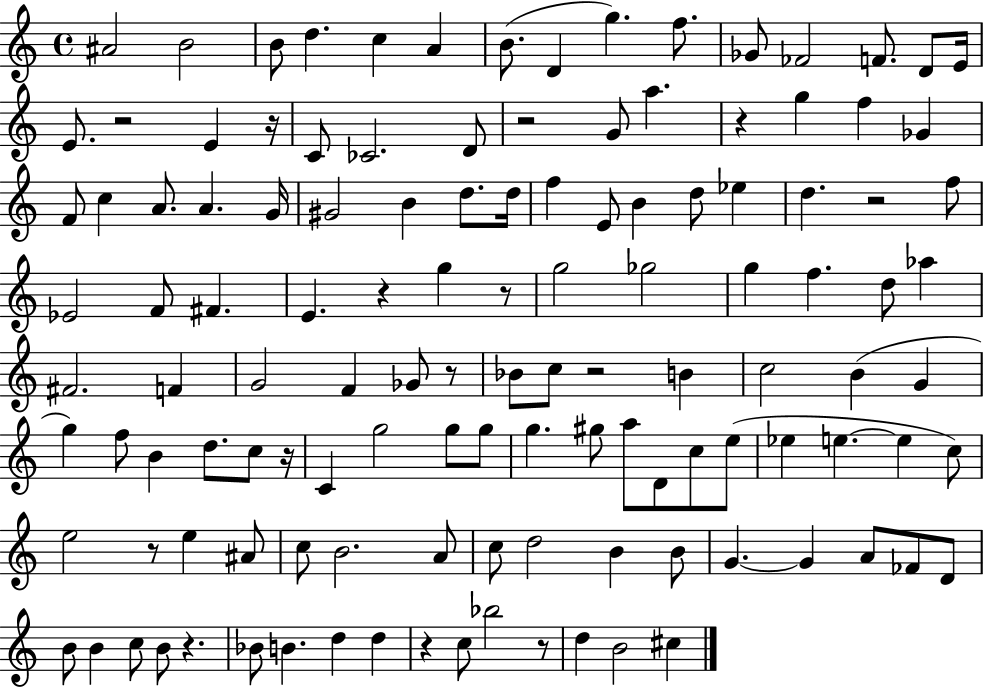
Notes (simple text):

A#4/h B4/h B4/e D5/q. C5/q A4/q B4/e. D4/q G5/q. F5/e. Gb4/e Fb4/h F4/e. D4/e E4/s E4/e. R/h E4/q R/s C4/e Cb4/h. D4/e R/h G4/e A5/q. R/q G5/q F5/q Gb4/q F4/e C5/q A4/e. A4/q. G4/s G#4/h B4/q D5/e. D5/s F5/q E4/e B4/q D5/e Eb5/q D5/q. R/h F5/e Eb4/h F4/e F#4/q. E4/q. R/q G5/q R/e G5/h Gb5/h G5/q F5/q. D5/e Ab5/q F#4/h. F4/q G4/h F4/q Gb4/e R/e Bb4/e C5/e R/h B4/q C5/h B4/q G4/q G5/q F5/e B4/q D5/e. C5/e R/s C4/q G5/h G5/e G5/e G5/q. G#5/e A5/e D4/e C5/e E5/e Eb5/q E5/q. E5/q C5/e E5/h R/e E5/q A#4/e C5/e B4/h. A4/e C5/e D5/h B4/q B4/e G4/q. G4/q A4/e Fb4/e D4/e B4/e B4/q C5/e B4/e R/q. Bb4/e B4/q. D5/q D5/q R/q C5/e Bb5/h R/e D5/q B4/h C#5/q